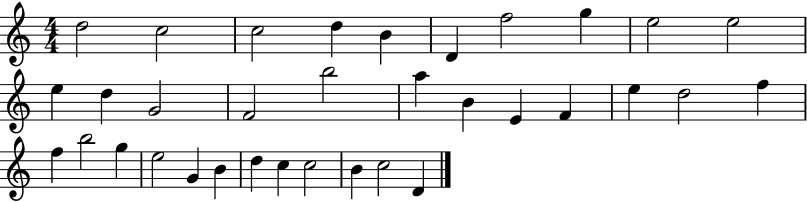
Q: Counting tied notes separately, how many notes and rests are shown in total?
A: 34